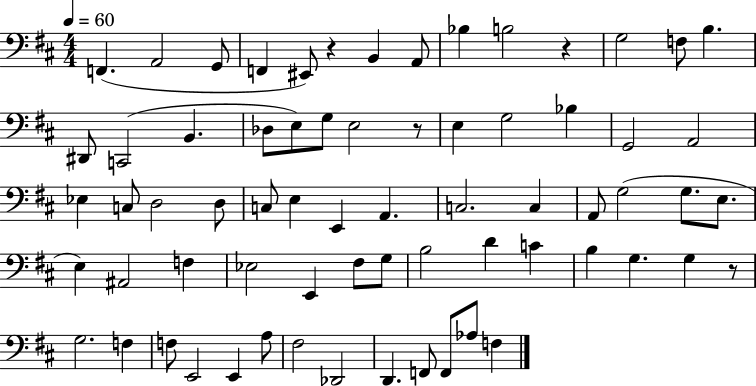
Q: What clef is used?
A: bass